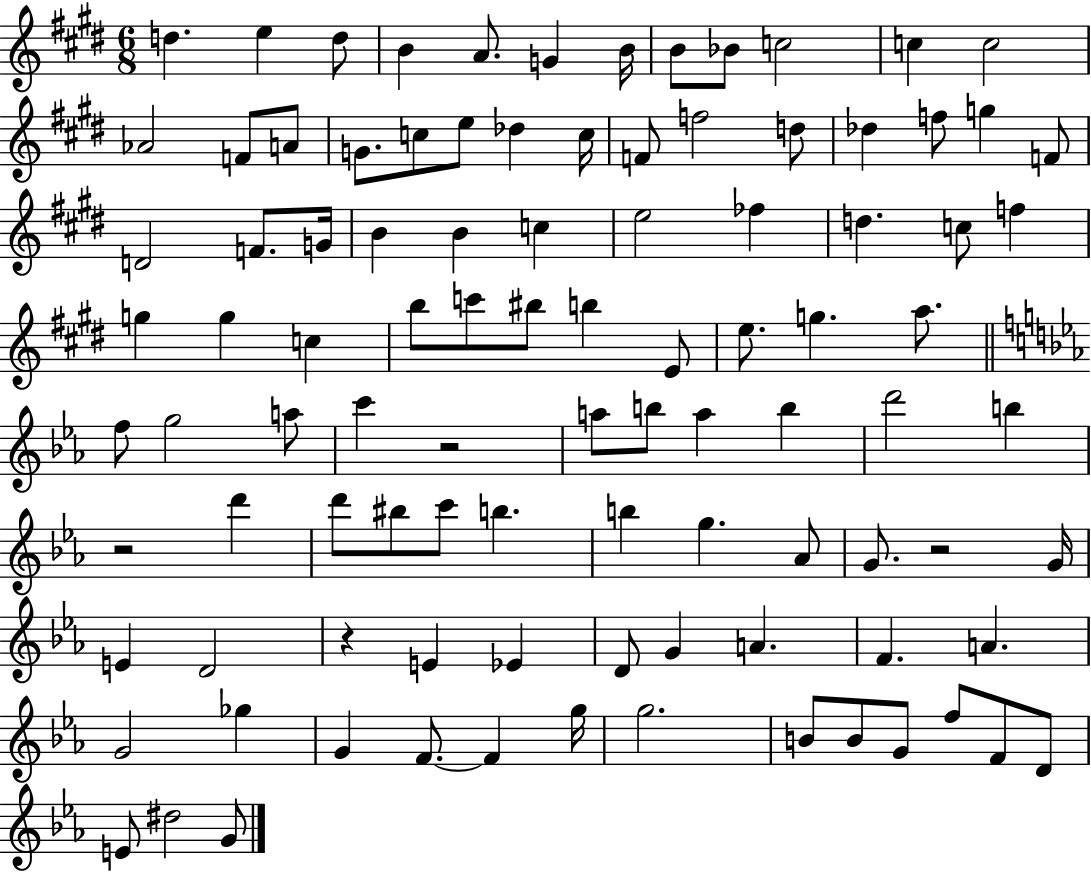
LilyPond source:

{
  \clef treble
  \numericTimeSignature
  \time 6/8
  \key e \major
  d''4. e''4 d''8 | b'4 a'8. g'4 b'16 | b'8 bes'8 c''2 | c''4 c''2 | \break aes'2 f'8 a'8 | g'8. c''8 e''8 des''4 c''16 | f'8 f''2 d''8 | des''4 f''8 g''4 f'8 | \break d'2 f'8. g'16 | b'4 b'4 c''4 | e''2 fes''4 | d''4. c''8 f''4 | \break g''4 g''4 c''4 | b''8 c'''8 bis''8 b''4 e'8 | e''8. g''4. a''8. | \bar "||" \break \key c \minor f''8 g''2 a''8 | c'''4 r2 | a''8 b''8 a''4 b''4 | d'''2 b''4 | \break r2 d'''4 | d'''8 bis''8 c'''8 b''4. | b''4 g''4. aes'8 | g'8. r2 g'16 | \break e'4 d'2 | r4 e'4 ees'4 | d'8 g'4 a'4. | f'4. a'4. | \break g'2 ges''4 | g'4 f'8.~ f'4 g''16 | g''2. | b'8 b'8 g'8 f''8 f'8 d'8 | \break e'8 dis''2 g'8 | \bar "|."
}